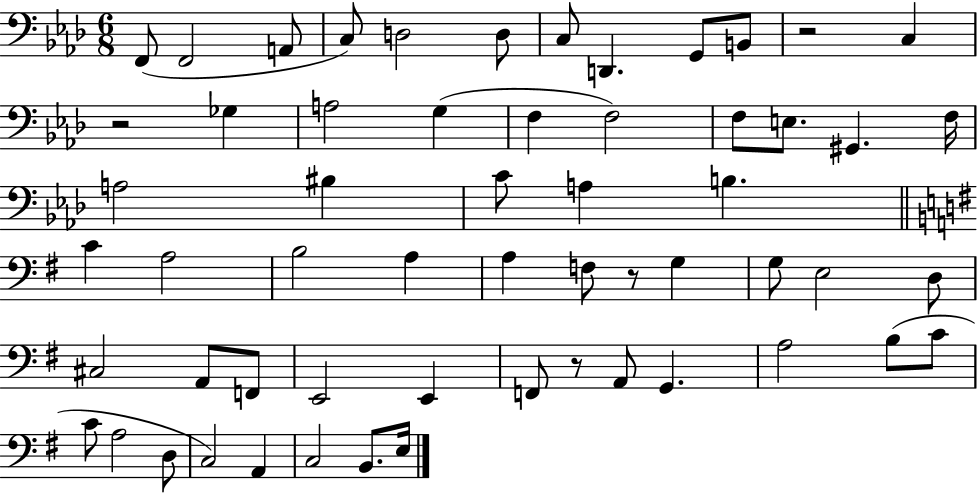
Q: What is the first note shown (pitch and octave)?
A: F2